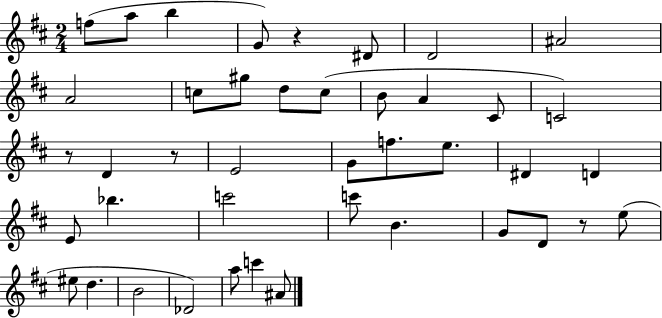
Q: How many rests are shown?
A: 4